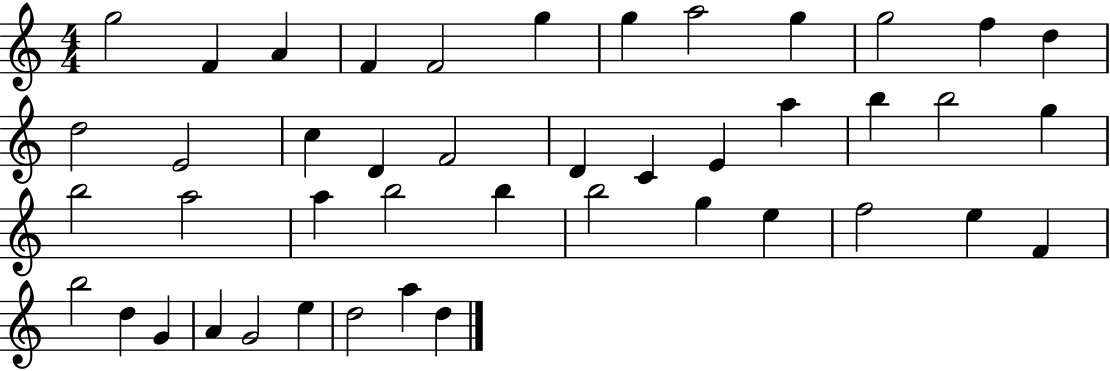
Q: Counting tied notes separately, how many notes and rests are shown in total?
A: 44